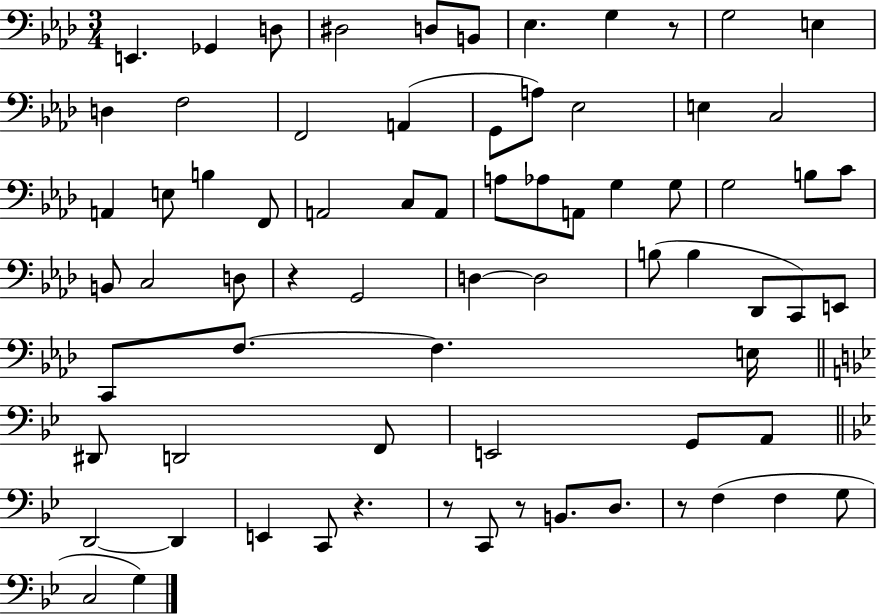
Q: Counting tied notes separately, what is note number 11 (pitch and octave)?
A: D3